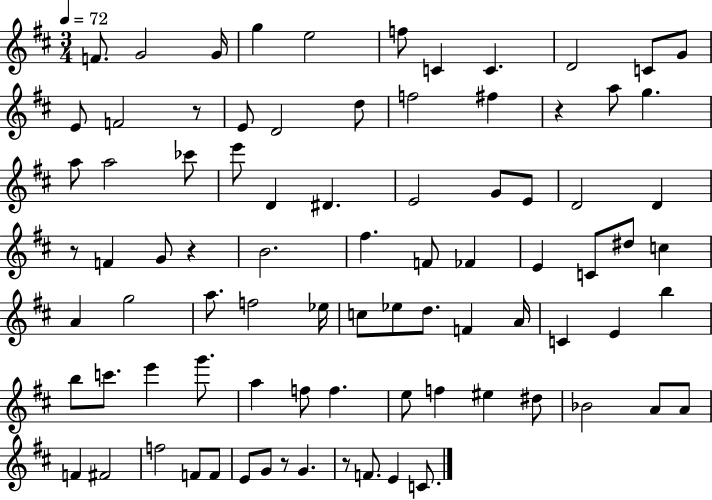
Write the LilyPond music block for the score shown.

{
  \clef treble
  \numericTimeSignature
  \time 3/4
  \key d \major
  \tempo 4 = 72
  f'8. g'2 g'16 | g''4 e''2 | f''8 c'4 c'4. | d'2 c'8 g'8 | \break e'8 f'2 r8 | e'8 d'2 d''8 | f''2 fis''4 | r4 a''8 g''4. | \break a''8 a''2 ces'''8 | e'''8 d'4 dis'4. | e'2 g'8 e'8 | d'2 d'4 | \break r8 f'4 g'8 r4 | b'2. | fis''4. f'8 fes'4 | e'4 c'8 dis''8 c''4 | \break a'4 g''2 | a''8. f''2 ees''16 | c''8 ees''8 d''8. f'4 a'16 | c'4 e'4 b''4 | \break b''8 c'''8. e'''4 g'''8. | a''4 f''8 f''4. | e''8 f''4 eis''4 dis''8 | bes'2 a'8 a'8 | \break f'4 fis'2 | f''2 f'8 f'8 | e'8 g'8 r8 g'4. | r8 f'8. e'4 c'8. | \break \bar "|."
}